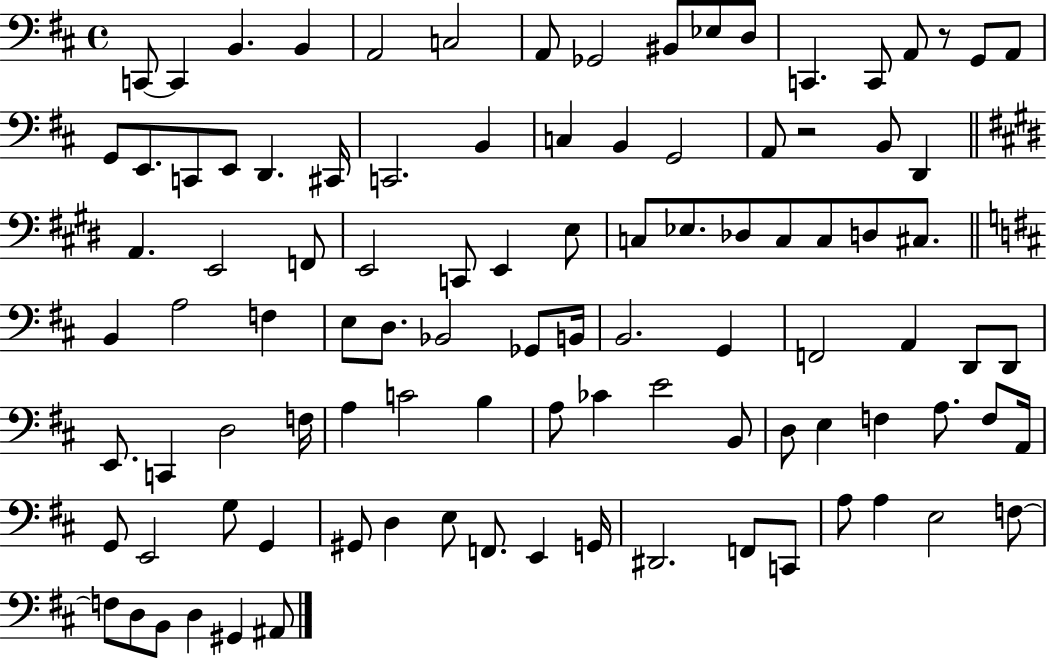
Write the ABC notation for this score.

X:1
T:
M:C
L:1/8
K:D clef=bass
=C,,- =C,,2 B,,3 B,,2 | A,,4 =C,4 | A,, _G,,4 ^B,, _E, D, | =C,,3 =C,, A,, z G,, A,, |
G,, E,,3/2 =C,, E,, D,,3 ^C,,/2 | =C,,6 B,,2 | =C,2 B,,2 G,,4 | A,, z4 B,, D,,2 ||
K:E clef=bass
A,,3 E,,4 =F,, | E,,4 =C,, E,,2 E, | =C, _E,3/2 _D, =C, =C, =D, ^C,3/2 ||
K:D clef=bass
B,,2 A,4 =F,2 | E, D,3/2 _B,,4 _G,, =B,,/2 | B,,6 G,,2 | =F,,4 A,,2 D,, D,, |
E,,3/2 =C,,2 D,4 =F,/2 | A,2 =C4 B,2 | A, _C2 E4 B,, | D, E,2 =F,2 A,3/2 =F, A,,/2 |
G,, E,,4 G, G,,2 | ^G,, D,2 E, =F,,3/2 E,,2 =G,,/2 | ^D,,6 =F,, =C,, | A, A,2 E,4 =F,- |
=F, D, B,, D,2 ^G,,2 ^A,, |]